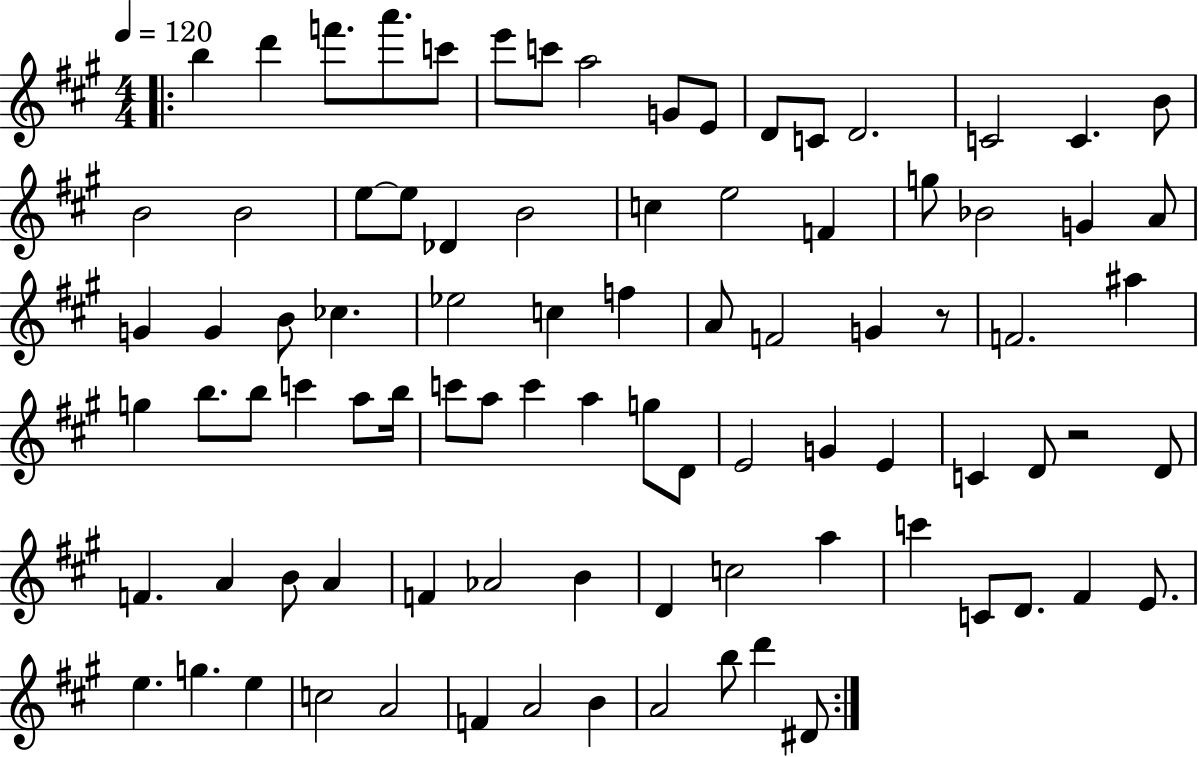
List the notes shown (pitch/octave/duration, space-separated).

B5/q D6/q F6/e. A6/e. C6/e E6/e C6/e A5/h G4/e E4/e D4/e C4/e D4/h. C4/h C4/q. B4/e B4/h B4/h E5/e E5/e Db4/q B4/h C5/q E5/h F4/q G5/e Bb4/h G4/q A4/e G4/q G4/q B4/e Cb5/q. Eb5/h C5/q F5/q A4/e F4/h G4/q R/e F4/h. A#5/q G5/q B5/e. B5/e C6/q A5/e B5/s C6/e A5/e C6/q A5/q G5/e D4/e E4/h G4/q E4/q C4/q D4/e R/h D4/e F4/q. A4/q B4/e A4/q F4/q Ab4/h B4/q D4/q C5/h A5/q C6/q C4/e D4/e. F#4/q E4/e. E5/q. G5/q. E5/q C5/h A4/h F4/q A4/h B4/q A4/h B5/e D6/q D#4/e